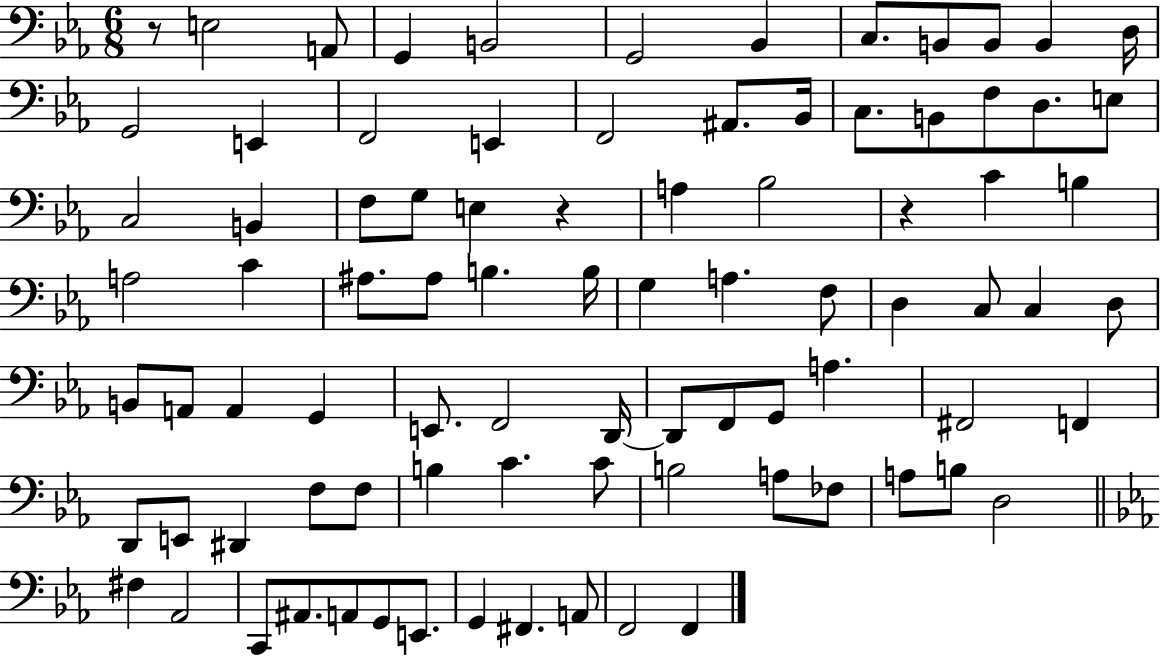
R/e E3/h A2/e G2/q B2/h G2/h Bb2/q C3/e. B2/e B2/e B2/q D3/s G2/h E2/q F2/h E2/q F2/h A#2/e. Bb2/s C3/e. B2/e F3/e D3/e. E3/e C3/h B2/q F3/e G3/e E3/q R/q A3/q Bb3/h R/q C4/q B3/q A3/h C4/q A#3/e. A#3/e B3/q. B3/s G3/q A3/q. F3/e D3/q C3/e C3/q D3/e B2/e A2/e A2/q G2/q E2/e. F2/h D2/s D2/e F2/e G2/e A3/q. F#2/h F2/q D2/e E2/e D#2/q F3/e F3/e B3/q C4/q. C4/e B3/h A3/e Fb3/e A3/e B3/e D3/h F#3/q Ab2/h C2/e A#2/e. A2/e G2/e E2/e. G2/q F#2/q. A2/e F2/h F2/q